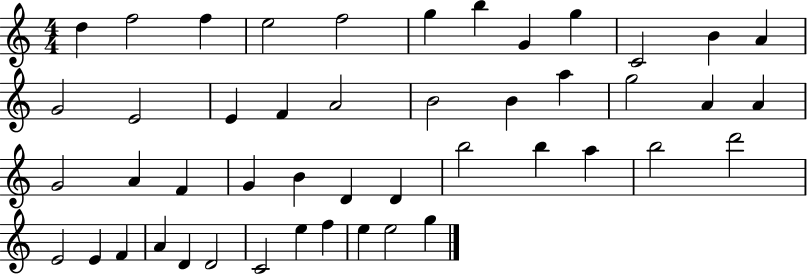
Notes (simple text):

D5/q F5/h F5/q E5/h F5/h G5/q B5/q G4/q G5/q C4/h B4/q A4/q G4/h E4/h E4/q F4/q A4/h B4/h B4/q A5/q G5/h A4/q A4/q G4/h A4/q F4/q G4/q B4/q D4/q D4/q B5/h B5/q A5/q B5/h D6/h E4/h E4/q F4/q A4/q D4/q D4/h C4/h E5/q F5/q E5/q E5/h G5/q